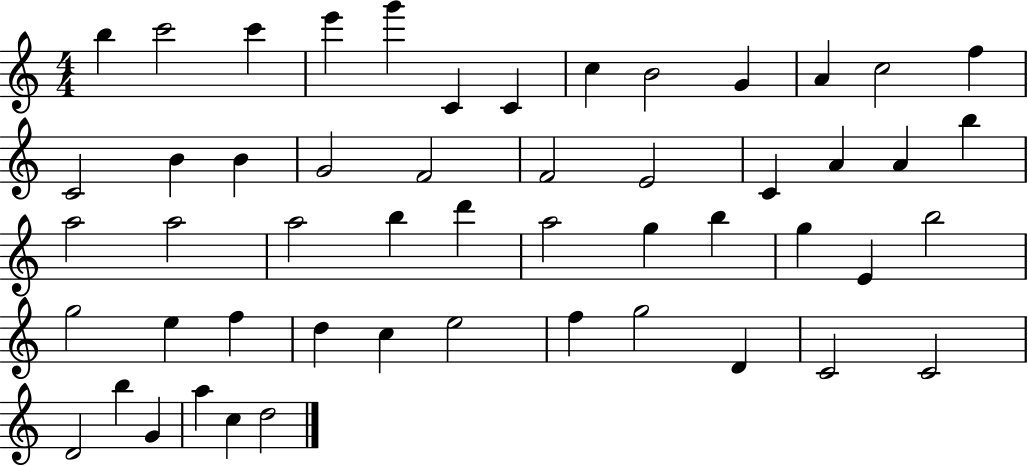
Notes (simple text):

B5/q C6/h C6/q E6/q G6/q C4/q C4/q C5/q B4/h G4/q A4/q C5/h F5/q C4/h B4/q B4/q G4/h F4/h F4/h E4/h C4/q A4/q A4/q B5/q A5/h A5/h A5/h B5/q D6/q A5/h G5/q B5/q G5/q E4/q B5/h G5/h E5/q F5/q D5/q C5/q E5/h F5/q G5/h D4/q C4/h C4/h D4/h B5/q G4/q A5/q C5/q D5/h